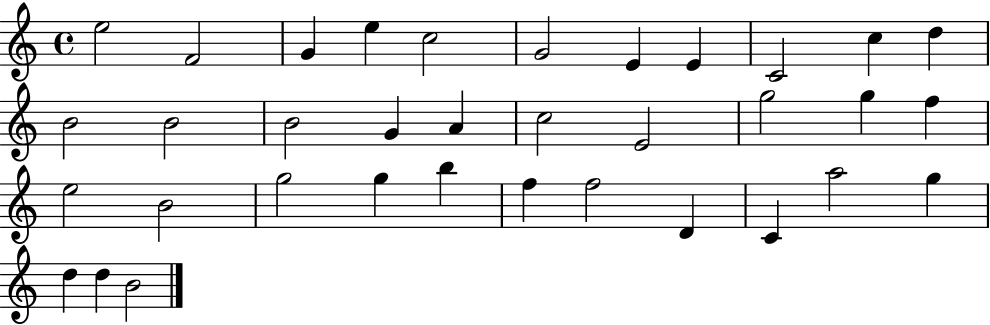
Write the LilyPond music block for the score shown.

{
  \clef treble
  \time 4/4
  \defaultTimeSignature
  \key c \major
  e''2 f'2 | g'4 e''4 c''2 | g'2 e'4 e'4 | c'2 c''4 d''4 | \break b'2 b'2 | b'2 g'4 a'4 | c''2 e'2 | g''2 g''4 f''4 | \break e''2 b'2 | g''2 g''4 b''4 | f''4 f''2 d'4 | c'4 a''2 g''4 | \break d''4 d''4 b'2 | \bar "|."
}